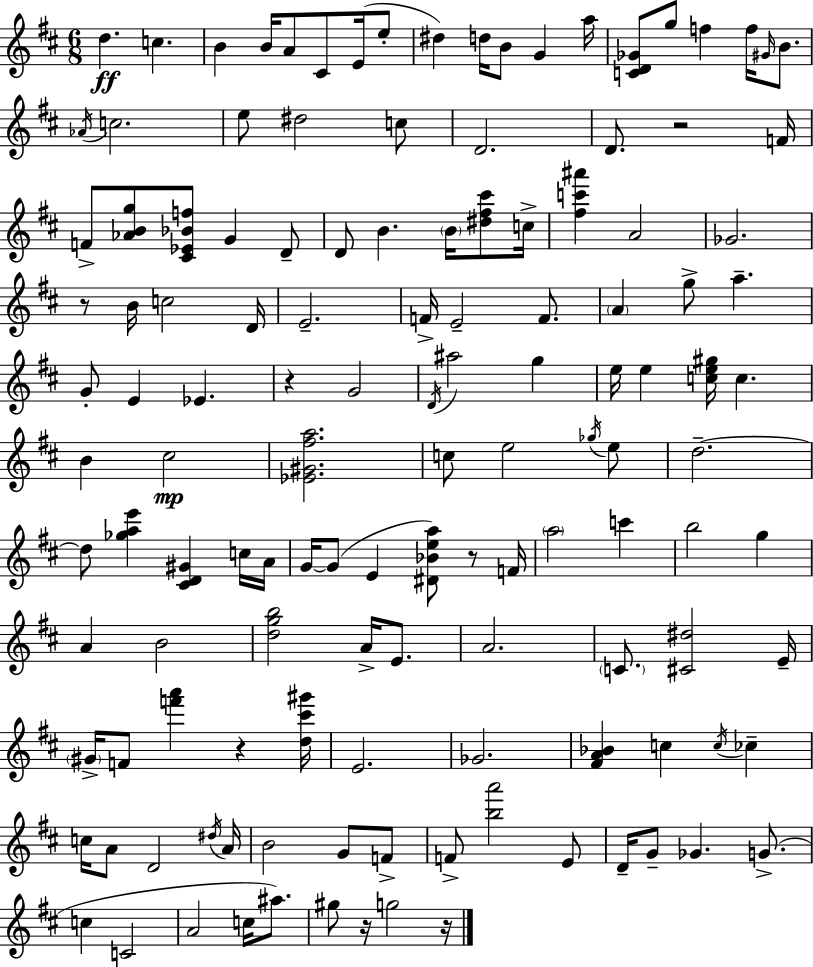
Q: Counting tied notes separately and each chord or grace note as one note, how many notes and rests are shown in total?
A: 131